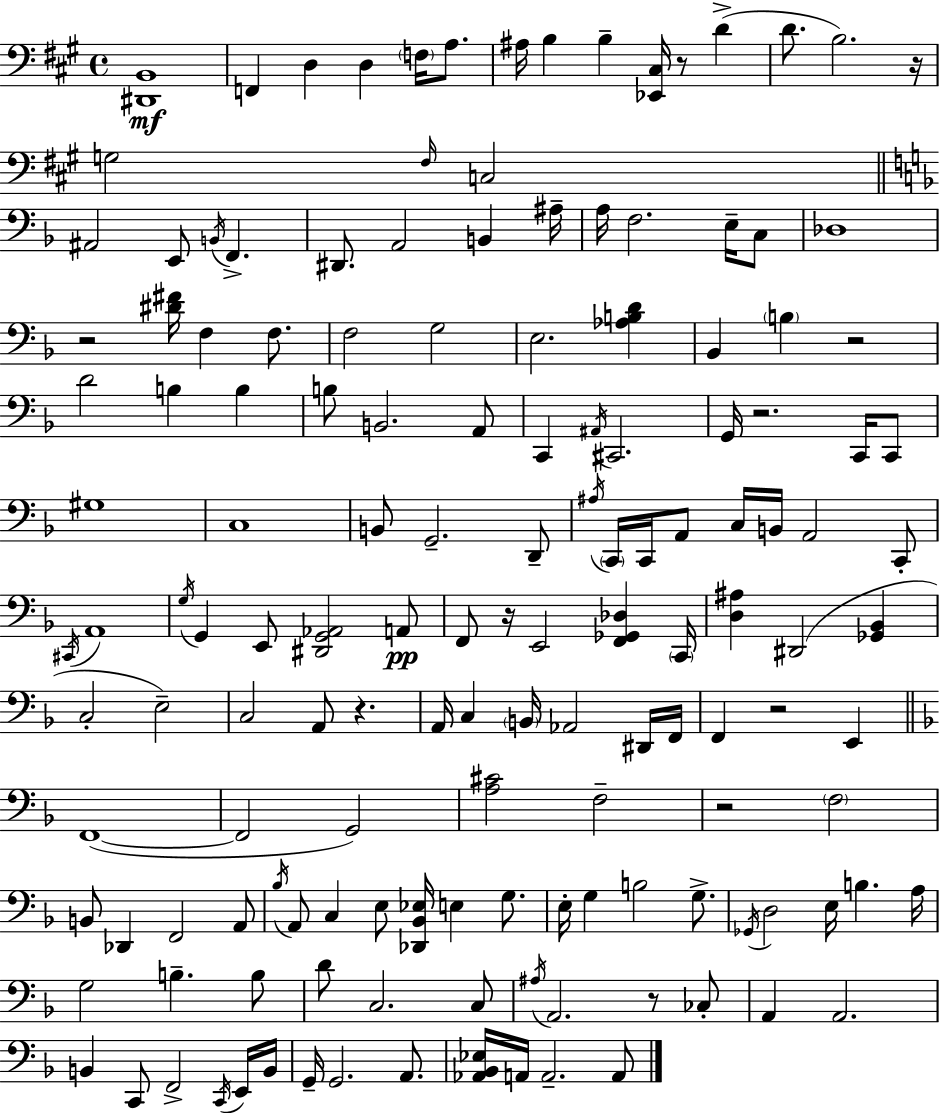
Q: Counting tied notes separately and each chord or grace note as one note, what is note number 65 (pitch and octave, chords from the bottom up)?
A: A2